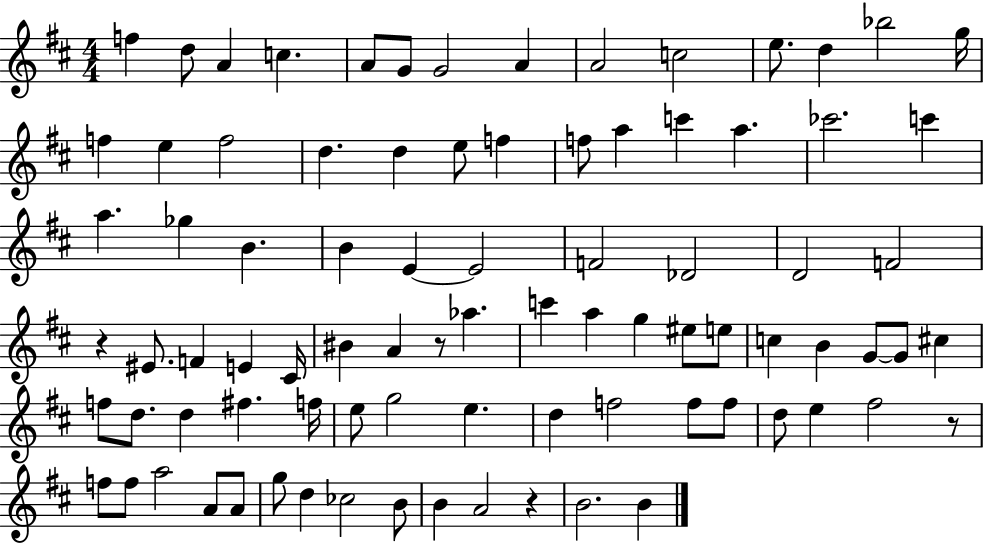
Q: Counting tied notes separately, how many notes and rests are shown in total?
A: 86